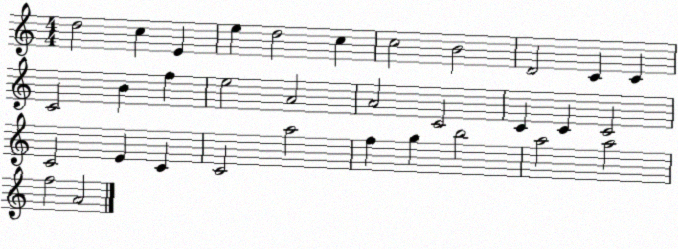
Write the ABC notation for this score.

X:1
T:
M:4/4
L:1/8
K:C
d4 c2 E2 | e2 d4 c2 | c4 B4 | D4 C2 C2 |
C4 B2 f2 | e4 A4 | A4 C4 | C2 C2 C4 |
C4 E2 C2 | C4 a4 | f2 g2 b4 | a4 a4 |
f4 A4 |]